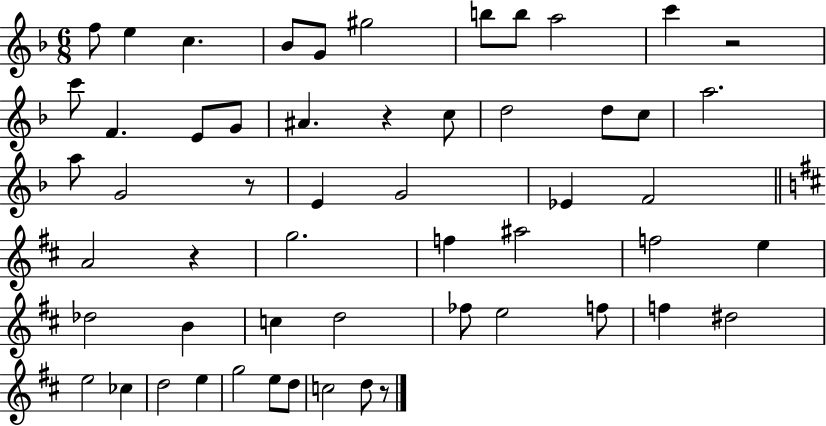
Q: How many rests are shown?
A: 5